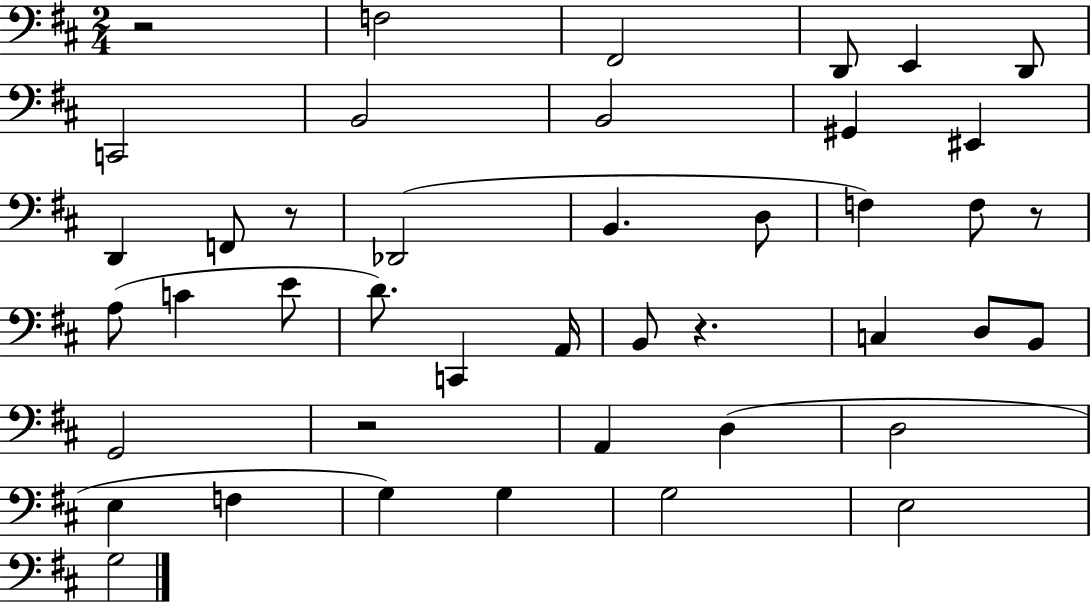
R/h F3/h F#2/h D2/e E2/q D2/e C2/h B2/h B2/h G#2/q E#2/q D2/q F2/e R/e Db2/h B2/q. D3/e F3/q F3/e R/e A3/e C4/q E4/e D4/e. C2/q A2/s B2/e R/q. C3/q D3/e B2/e G2/h R/h A2/q D3/q D3/h E3/q F3/q G3/q G3/q G3/h E3/h G3/h